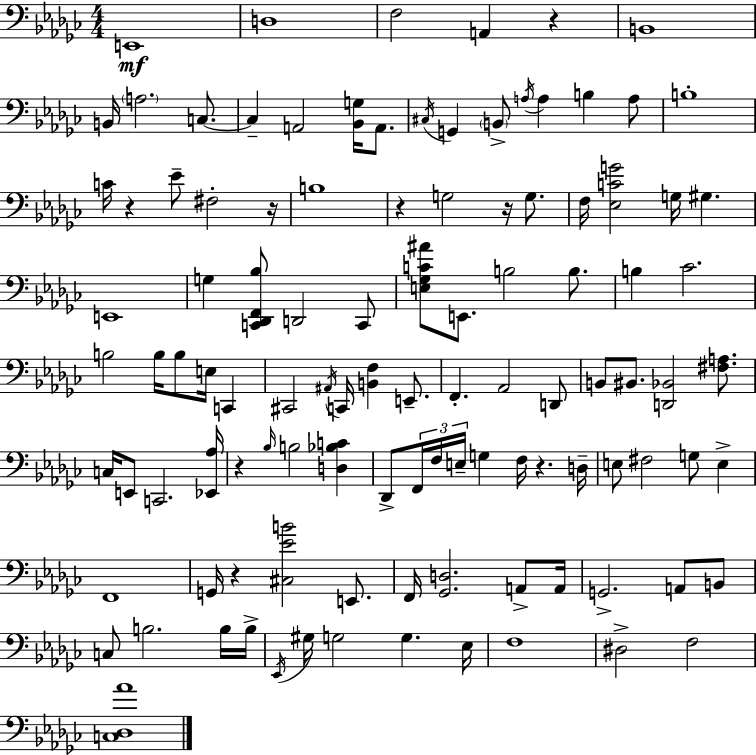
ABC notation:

X:1
T:
M:4/4
L:1/8
K:Ebm clef=bass
!mf!=E,,8 | =D,8 | F,4 =A,,2 z2 | =B,,8 |
=B,,/2 =A,6 =C,3/2- | !tenuto!=C,2 =A,,4 [B,,=G,]/2 =A,,3/2 | {/^C,/2} =G,,2 !accent!=B,, {/=A,/2} =A,2 =B,2 =A, | .=B,8 |
=C/2 z2 !tenuto!E .^F,4 z/2 | =B,8 | z2 =G,4 z/2 =G,3/2 | F,/2 [E,=C=G]4 =G,/2 ^G,3 |
=E,,8 | =G,2 [=C,,D,,F,,B,] =D,,4 =C,, | [=E,G,=C^A] =E,,3/2 =B,4 =B,3/2 | =B,2 C6 |
=B,4 =B,/2 =B, =E,/2 =C,,2 | ^C,,4 {/^A,,/2} =C,,/2 [=B,,F,]2 !tenuto!=E,,3/2 | .F,,3 A,,4 =D,, | =B,, ^B,,3/2 [=D,,_B,,]4 [^F,=A,]3/2 |
=C,/2 =E,, =C,,6 [_E,,A,]/2 | z2 {B,/2} =B,4 [=D,_B,=C]2 | !accent!D,, (3F,,/2 F,/2 !tenuto!=E,/2 =G,2 F,/2 z3 !tenuto!=D,/2 | =E, ^F,4 =G, !accent!=E,2 |
F,,8 | =G,,/2 z2 [^C,E=B]4 =E,,3/2 | F,,/2 [G,,=D,]6 !accent!=A,, =A,,/2 | !accent!=G,,6 =A,, =B,, |
=C, =B,6 =B,/2 !accent!=B,/2 | {/E,,/2} ^G,/2 =G,4 =G,3 E,/2 | F,8 | !accent!^D,4 F,4 |
[=C,D,A]8 |]